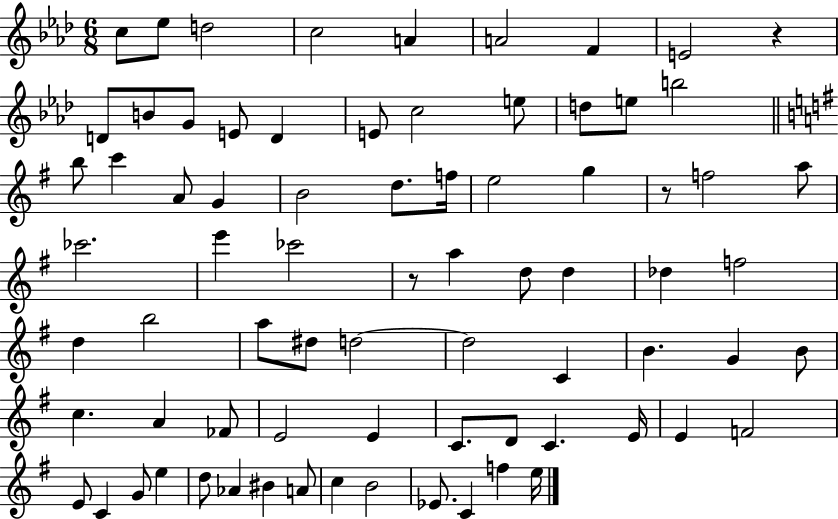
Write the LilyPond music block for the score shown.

{
  \clef treble
  \numericTimeSignature
  \time 6/8
  \key aes \major
  c''8 ees''8 d''2 | c''2 a'4 | a'2 f'4 | e'2 r4 | \break d'8 b'8 g'8 e'8 d'4 | e'8 c''2 e''8 | d''8 e''8 b''2 | \bar "||" \break \key g \major b''8 c'''4 a'8 g'4 | b'2 d''8. f''16 | e''2 g''4 | r8 f''2 a''8 | \break ces'''2. | e'''4 ces'''2 | r8 a''4 d''8 d''4 | des''4 f''2 | \break d''4 b''2 | a''8 dis''8 d''2~ | d''2 c'4 | b'4. g'4 b'8 | \break c''4. a'4 fes'8 | e'2 e'4 | c'8. d'8 c'4. e'16 | e'4 f'2 | \break e'8 c'4 g'8 e''4 | d''8 aes'4 bis'4 a'8 | c''4 b'2 | ees'8. c'4 f''4 e''16 | \break \bar "|."
}